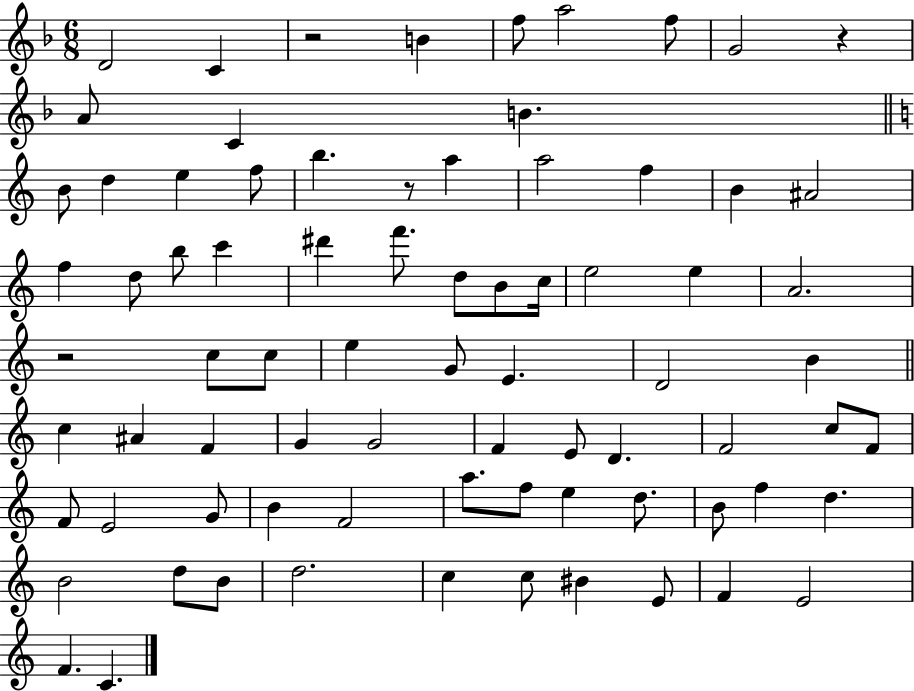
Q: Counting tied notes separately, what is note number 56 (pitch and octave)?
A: A5